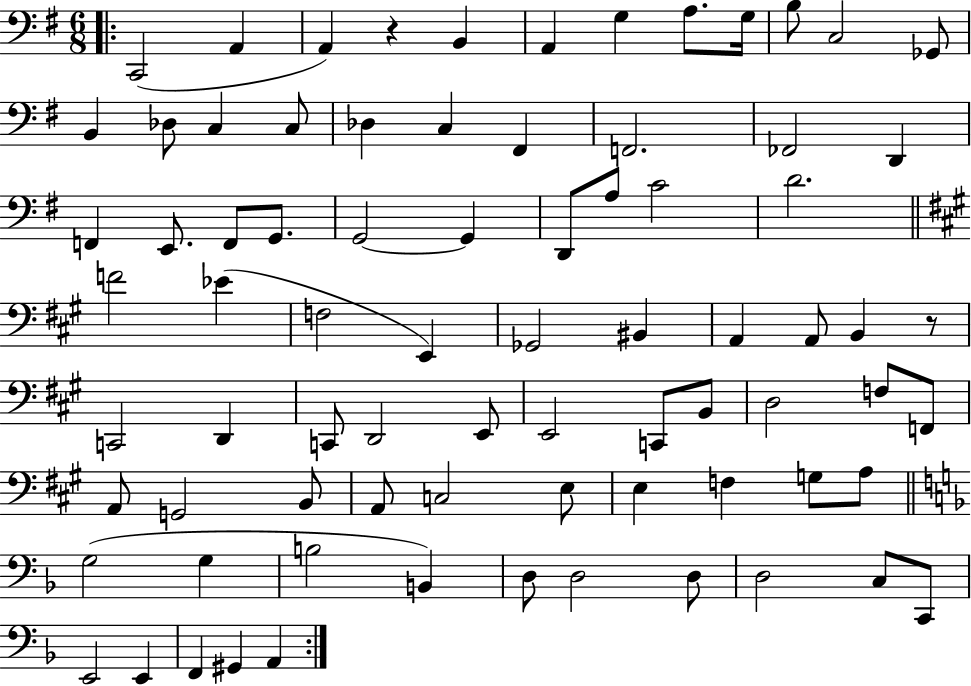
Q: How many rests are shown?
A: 2